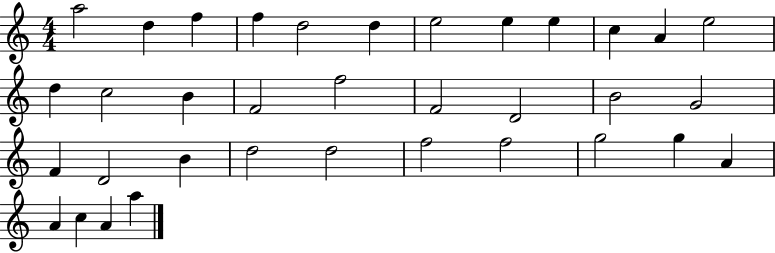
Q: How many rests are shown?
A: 0